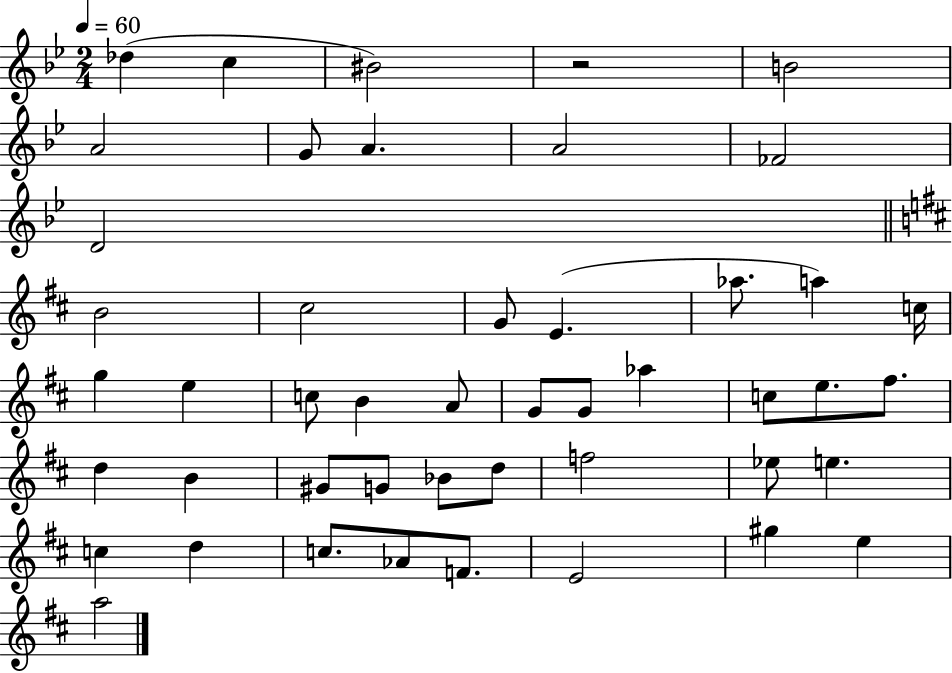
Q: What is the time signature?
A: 2/4